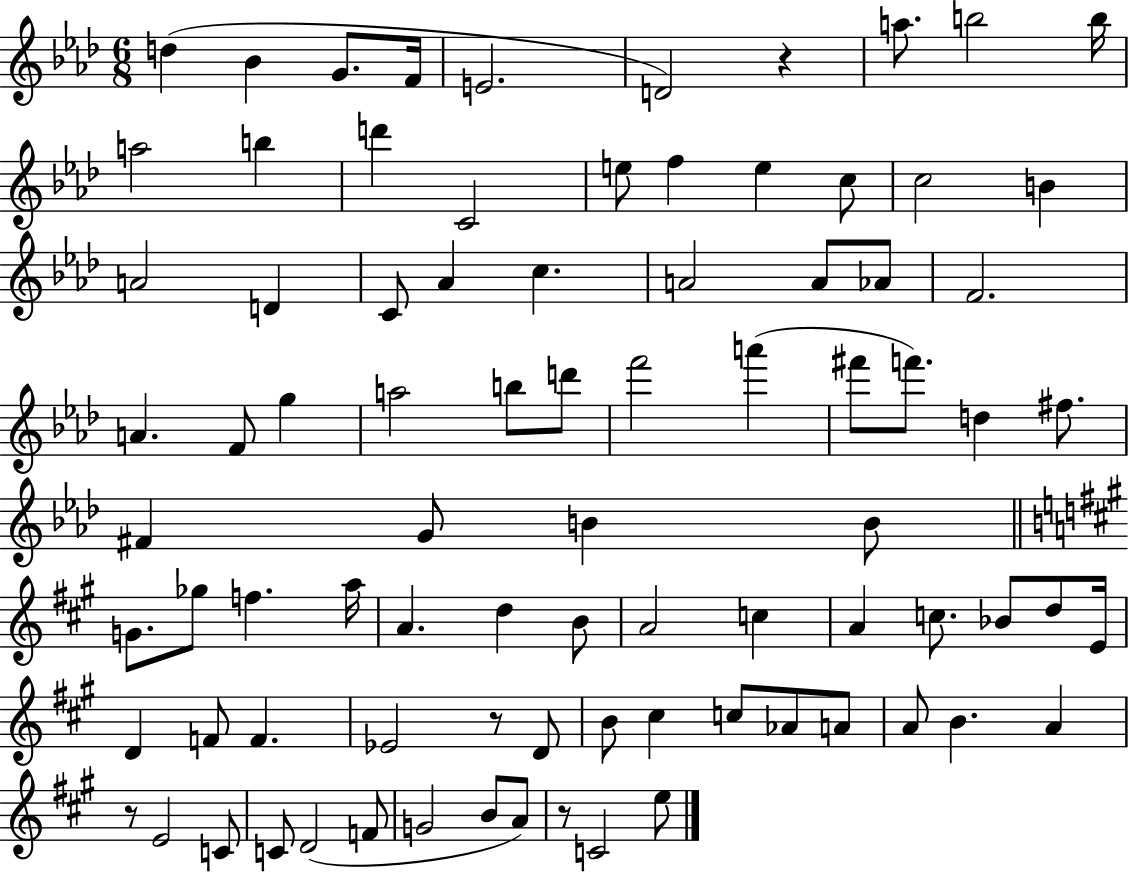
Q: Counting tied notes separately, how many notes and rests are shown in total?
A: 85